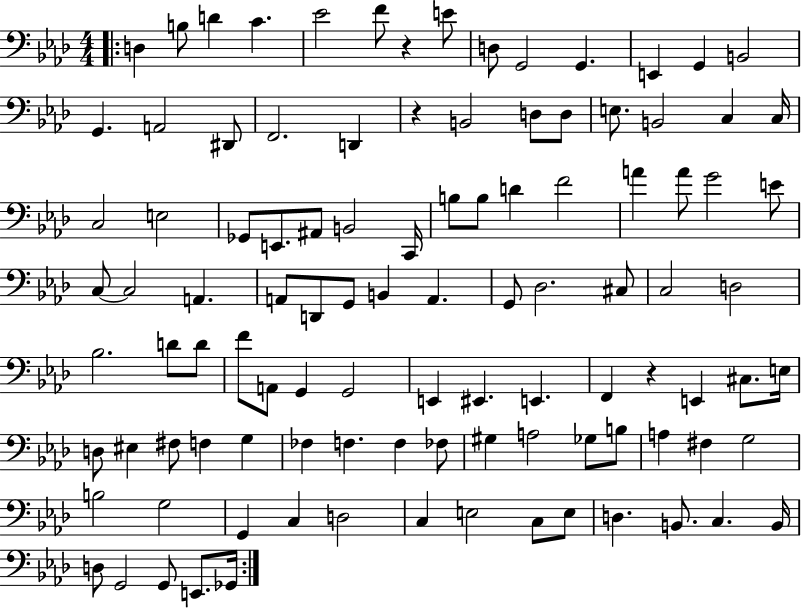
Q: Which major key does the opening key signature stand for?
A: Ab major